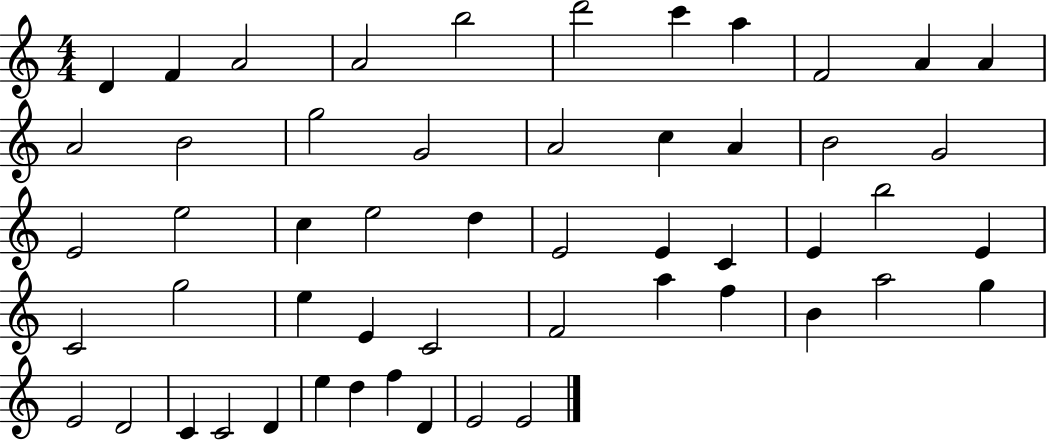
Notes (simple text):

D4/q F4/q A4/h A4/h B5/h D6/h C6/q A5/q F4/h A4/q A4/q A4/h B4/h G5/h G4/h A4/h C5/q A4/q B4/h G4/h E4/h E5/h C5/q E5/h D5/q E4/h E4/q C4/q E4/q B5/h E4/q C4/h G5/h E5/q E4/q C4/h F4/h A5/q F5/q B4/q A5/h G5/q E4/h D4/h C4/q C4/h D4/q E5/q D5/q F5/q D4/q E4/h E4/h